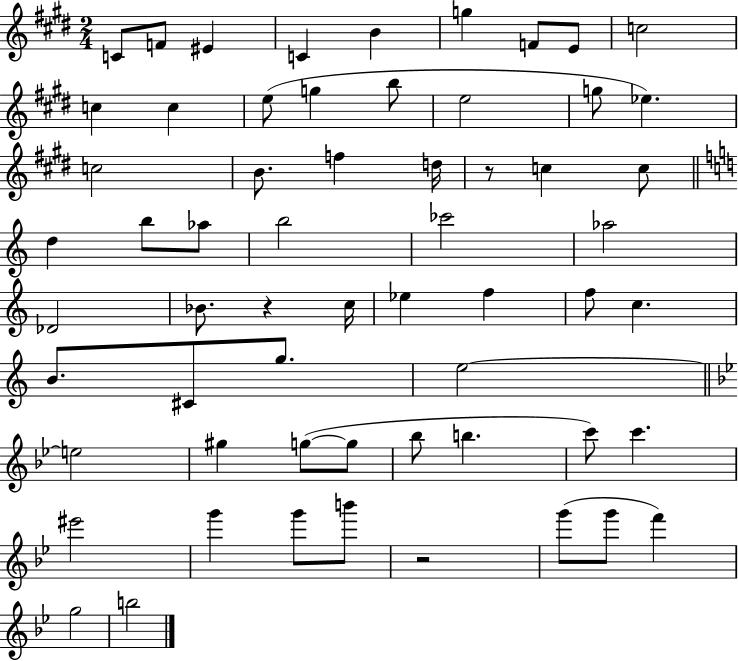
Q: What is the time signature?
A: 2/4